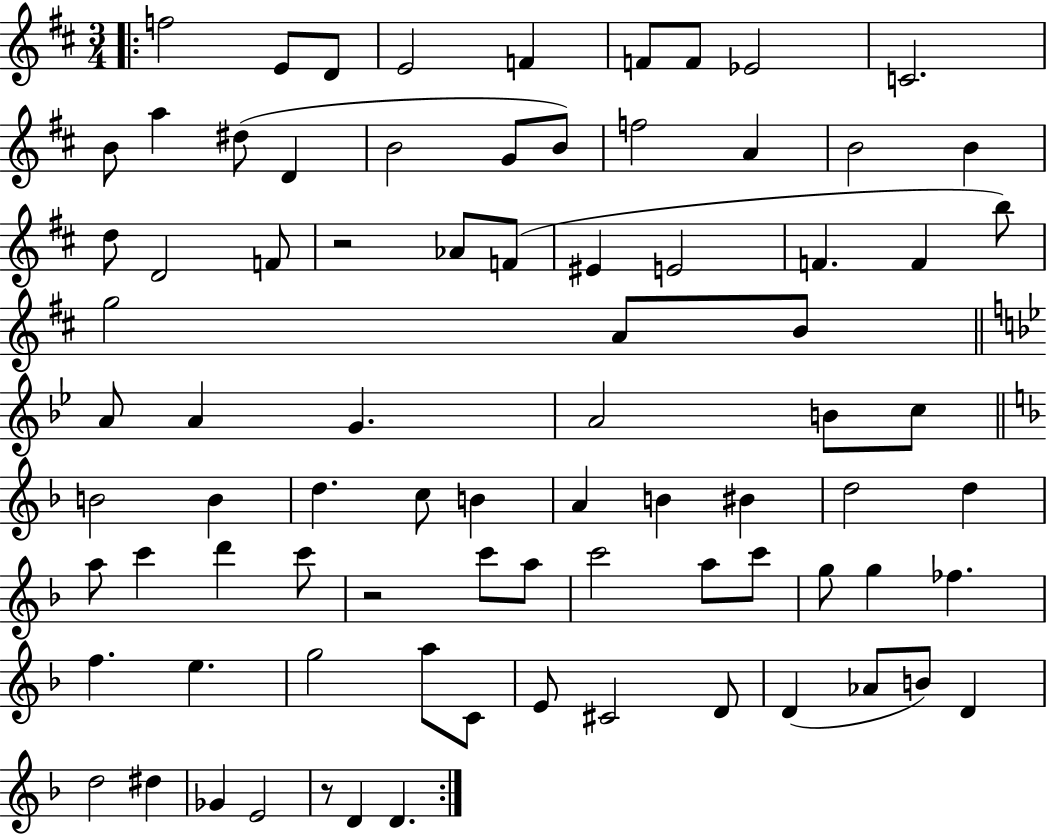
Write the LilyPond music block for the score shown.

{
  \clef treble
  \numericTimeSignature
  \time 3/4
  \key d \major
  \repeat volta 2 { \bar ".|:" f''2 e'8 d'8 | e'2 f'4 | f'8 f'8 ees'2 | c'2. | \break b'8 a''4 dis''8( d'4 | b'2 g'8 b'8) | f''2 a'4 | b'2 b'4 | \break d''8 d'2 f'8 | r2 aes'8 f'8( | eis'4 e'2 | f'4. f'4 b''8) | \break g''2 a'8 b'8 | \bar "||" \break \key g \minor a'8 a'4 g'4. | a'2 b'8 c''8 | \bar "||" \break \key f \major b'2 b'4 | d''4. c''8 b'4 | a'4 b'4 bis'4 | d''2 d''4 | \break a''8 c'''4 d'''4 c'''8 | r2 c'''8 a''8 | c'''2 a''8 c'''8 | g''8 g''4 fes''4. | \break f''4. e''4. | g''2 a''8 c'8 | e'8 cis'2 d'8 | d'4( aes'8 b'8) d'4 | \break d''2 dis''4 | ges'4 e'2 | r8 d'4 d'4. | }
}